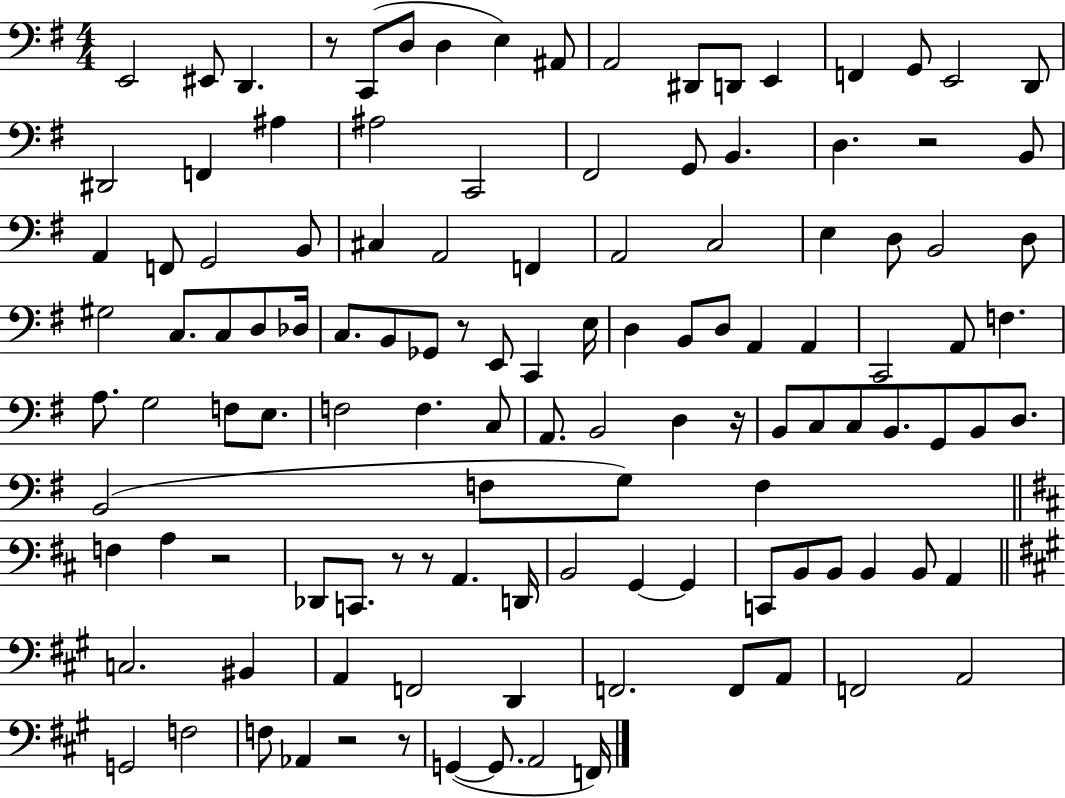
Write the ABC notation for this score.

X:1
T:
M:4/4
L:1/8
K:G clef=bass
E,,4 ^E,, D,,3 | z (C,, D, D,2 E,2) ^A,, | A,,4 ^D,, =D,, E,,2 | =F,,2 G,, E,,4 D,, |
^D,,4 =F,,2 ^A,2 | ^A,4 C,,4 | F,,4 G,, B,,3 | D,3 z4 B,, |
A,,2 =F,, G,,4 B,, | ^C,2 A,,4 =F,,2 | A,,4 C,4 | E,2 D, B,,4 D, |
^G,4 C,3/2 C, D, _D,/2 | C,3/2 B,, _G,, z E,, C,,2 E,/2 | D,2 B,, D, A,,2 A,,2 | C,,4 A,, =F,3 |
A,3/2 G,4 =F, E,3/2 | =F,4 =F,3 C, | A,,3/2 B,,4 D,2 z/2 | B,, C, C, B,,3/2 G,, B,, D,3/2 |
(B,,4 =F, G,) =F,2 ||
K:D clef=bass
=F,2 A,2 z4 | _D,, =C,,3/2 z z A,,3 =D,,/2 | B,,4 G,,2- G,,2 | =C,, B,, B,, B,,2 B,, A,,2 ||
K:A clef=bass
=C,6 ^B,,2 | A,,2 =F,,4 D,,2 | =F,,6 =F,, A,, | =F,,4 A,,4 |
=G,,4 =F,4 | =F, _A,,2 z4 z | (=G,,2- =G,,3/2 A,,4 =F,,/2) |]